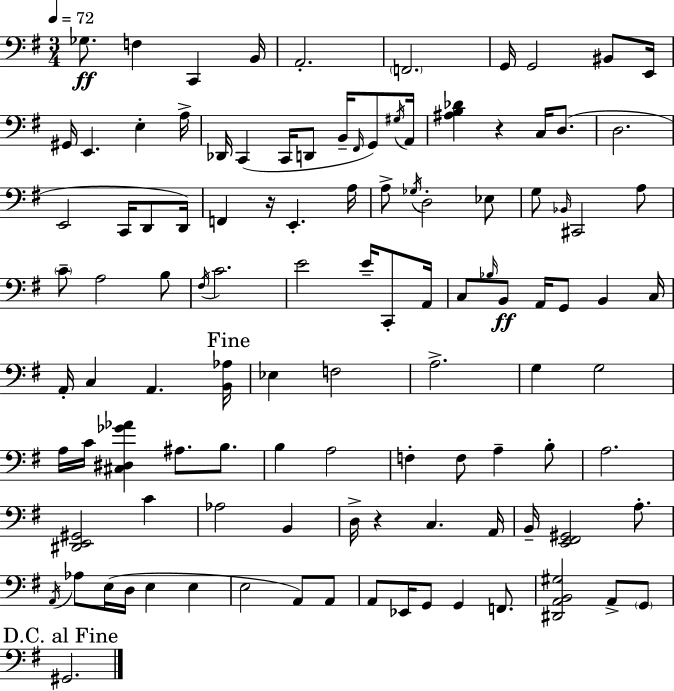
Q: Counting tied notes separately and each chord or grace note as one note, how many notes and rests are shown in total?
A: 110